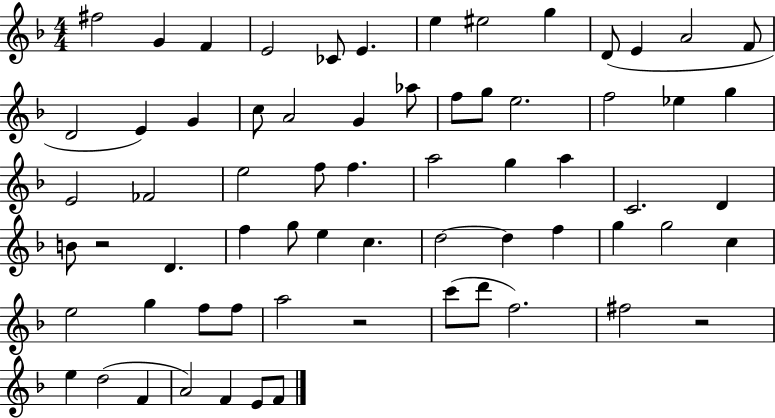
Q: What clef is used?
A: treble